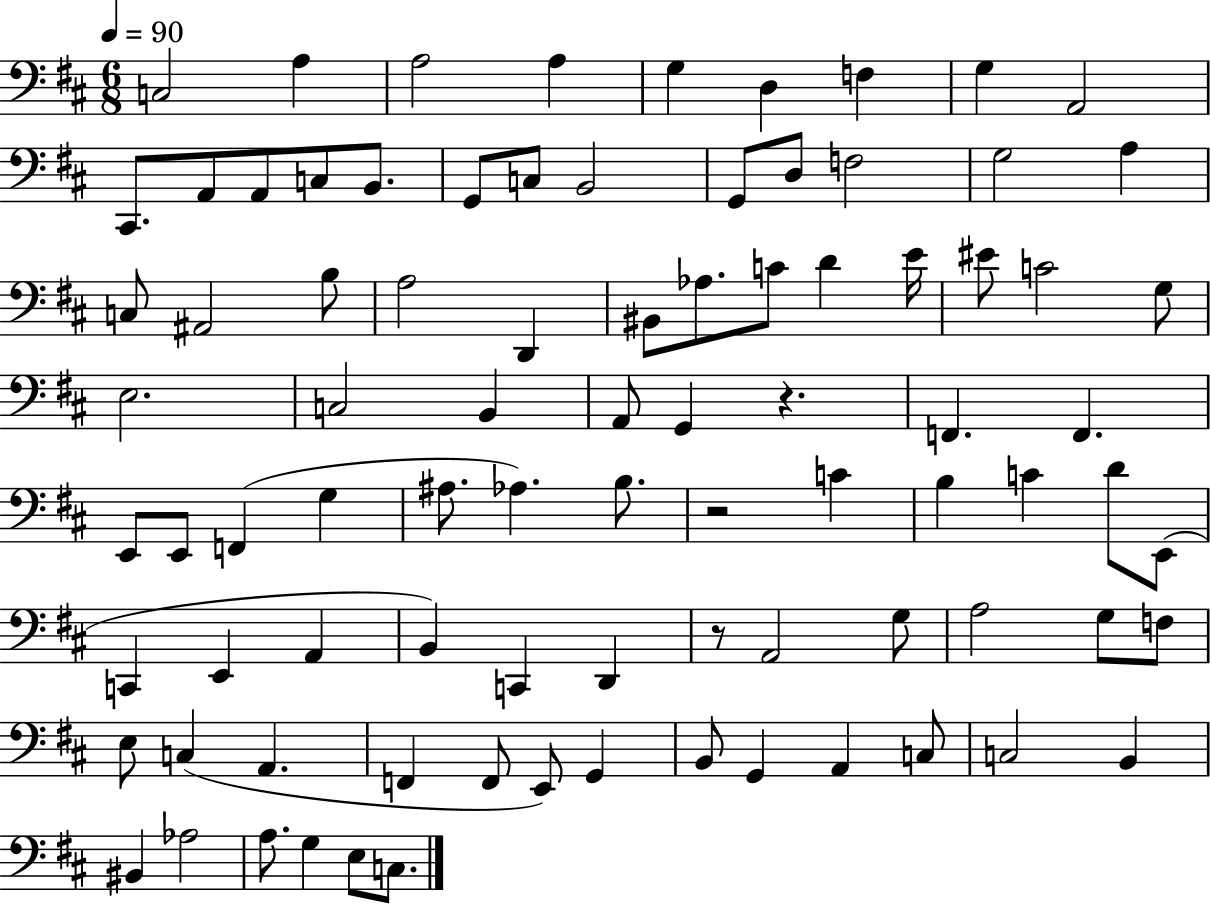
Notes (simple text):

C3/h A3/q A3/h A3/q G3/q D3/q F3/q G3/q A2/h C#2/e. A2/e A2/e C3/e B2/e. G2/e C3/e B2/h G2/e D3/e F3/h G3/h A3/q C3/e A#2/h B3/e A3/h D2/q B#2/e Ab3/e. C4/e D4/q E4/s E#4/e C4/h G3/e E3/h. C3/h B2/q A2/e G2/q R/q. F2/q. F2/q. E2/e E2/e F2/q G3/q A#3/e. Ab3/q. B3/e. R/h C4/q B3/q C4/q D4/e E2/e C2/q E2/q A2/q B2/q C2/q D2/q R/e A2/h G3/e A3/h G3/e F3/e E3/e C3/q A2/q. F2/q F2/e E2/e G2/q B2/e G2/q A2/q C3/e C3/h B2/q B#2/q Ab3/h A3/e. G3/q E3/e C3/e.